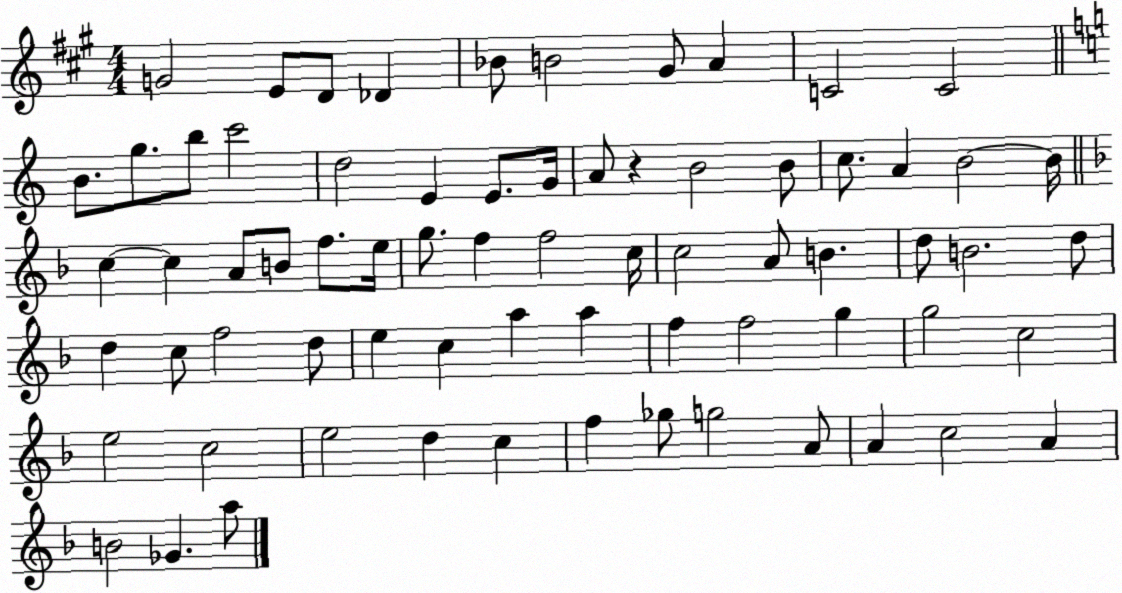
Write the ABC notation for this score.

X:1
T:
M:4/4
L:1/8
K:A
=G4 E D _D2 | _B =B4 G A2 | =C4 =C4 ||
K:Am
B3/2 g3/2 b c'4 | d4 E2 E3/2 G/2 | A z2 B4 B | c3/2 A2 B4- B/2 ||
K:Dm
c2- c2 A =B f3/2 e/2 | g3/2 f2 f4 c/2 | c4 A =B3 | d =B6 d |
d2 c f4 d | e2 c2 a2 a2 | f2 f4 g2 | g4 c4 |
e4 c4 | e4 d2 c2 | f2 _g =g4 A | A2 c4 A2 |
=B4 _G3 a |]